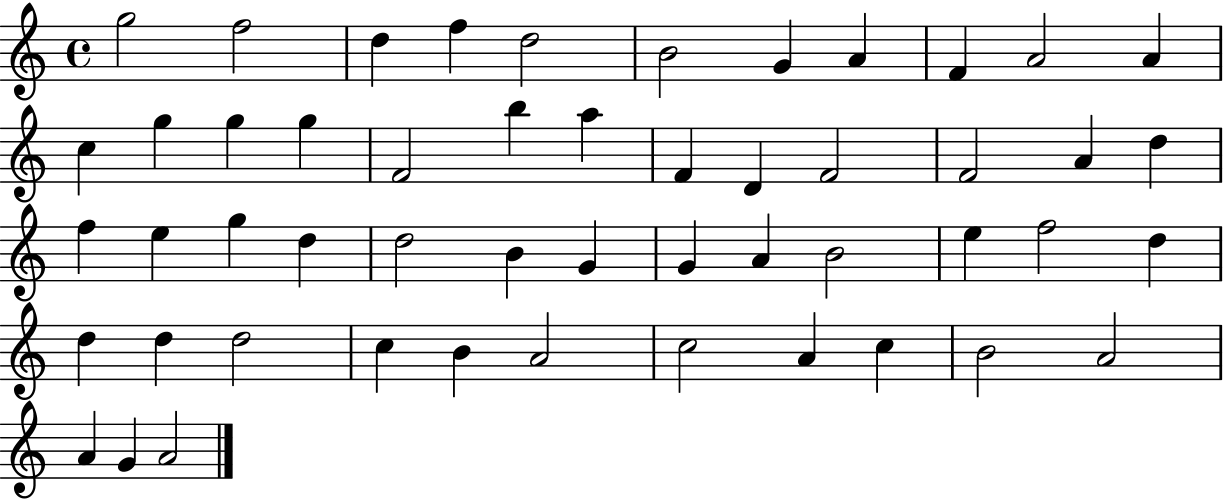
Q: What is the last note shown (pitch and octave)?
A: A4